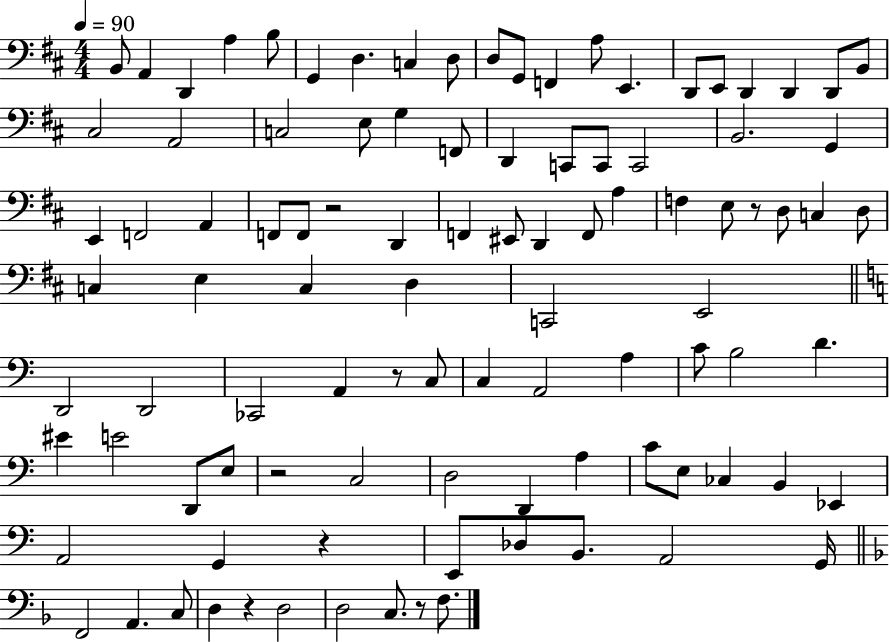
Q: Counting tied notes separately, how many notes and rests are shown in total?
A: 100